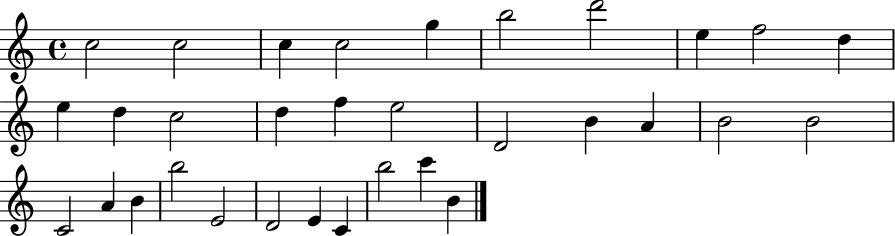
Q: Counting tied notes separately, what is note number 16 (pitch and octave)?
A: E5